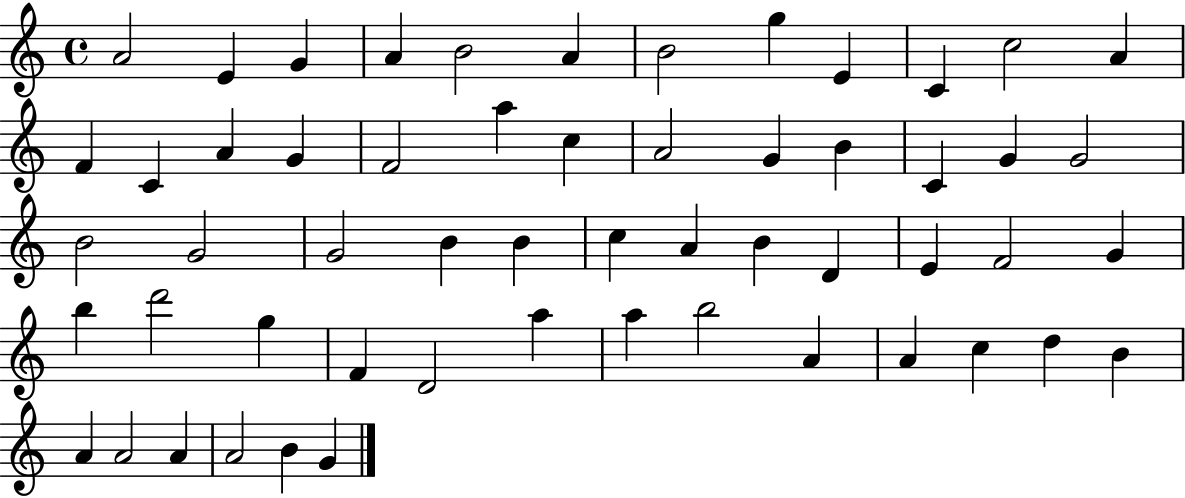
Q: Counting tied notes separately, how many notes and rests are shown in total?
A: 56